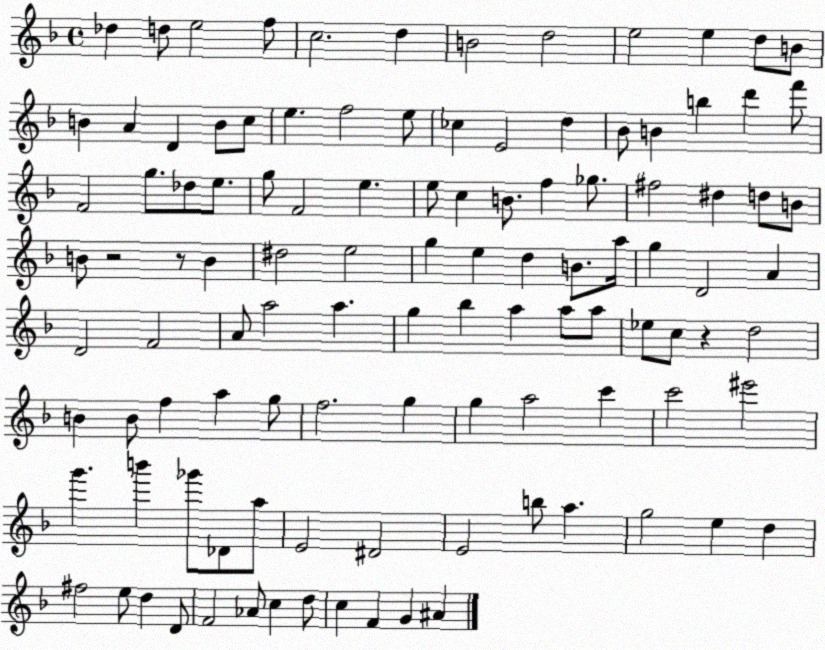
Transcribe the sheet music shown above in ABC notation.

X:1
T:
M:C
L:1/8
K:F
_d2 =d e4 f | c6 d2 | =B4 d4 | e4 e2 d =B |
=B2 A2 D2 =B c | e3 f4 e | _c2 E4 d2 | B =B2 =b2 d'2 f' |
F4 g3/2 _d e3/2 | g F4 e3 | e c2 =B3/2 f2 _g3/2 | ^f4 ^d2 =d =B |
=B z4 z =B2 | ^d4 e4 | g2 e2 d2 =B3/2 a/2 | g2 D4 A2 |
D4 F4 | A a4 a3 | g2 b2 a2 a a | _e c z2 d4 |
=B2 =B f2 a2 g | f6 g2 | g2 a4 c'2 | c'4 ^e'4 |
g'3 =b'2 _g' _D a | E4 ^D4 | E4 =b a3 | g4 e2 d2 |
^f4 e d2 D | F4 _A c2 d | c2 F2 G2 ^A2 |]